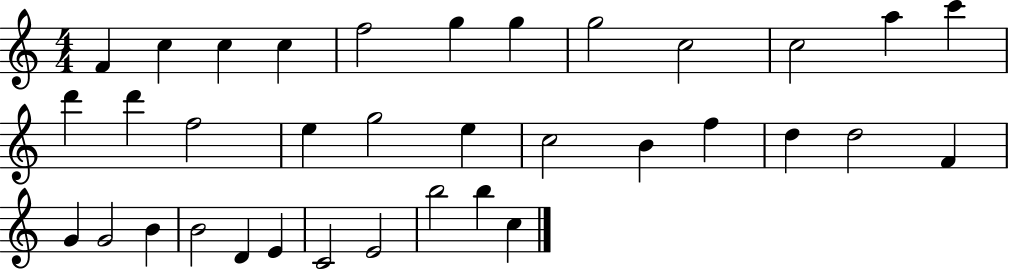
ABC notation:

X:1
T:
M:4/4
L:1/8
K:C
F2 c2 c2 c2 | f4 g2 g2 | g4 c4 | c4 a2 c'2 |
d'2 d'2 f4 | e2 g4 e2 | c4 B2 f2 | d2 d4 F2 |
G2 G4 B2 | B4 D2 E2 | C4 E4 | b4 b2 c2 |]